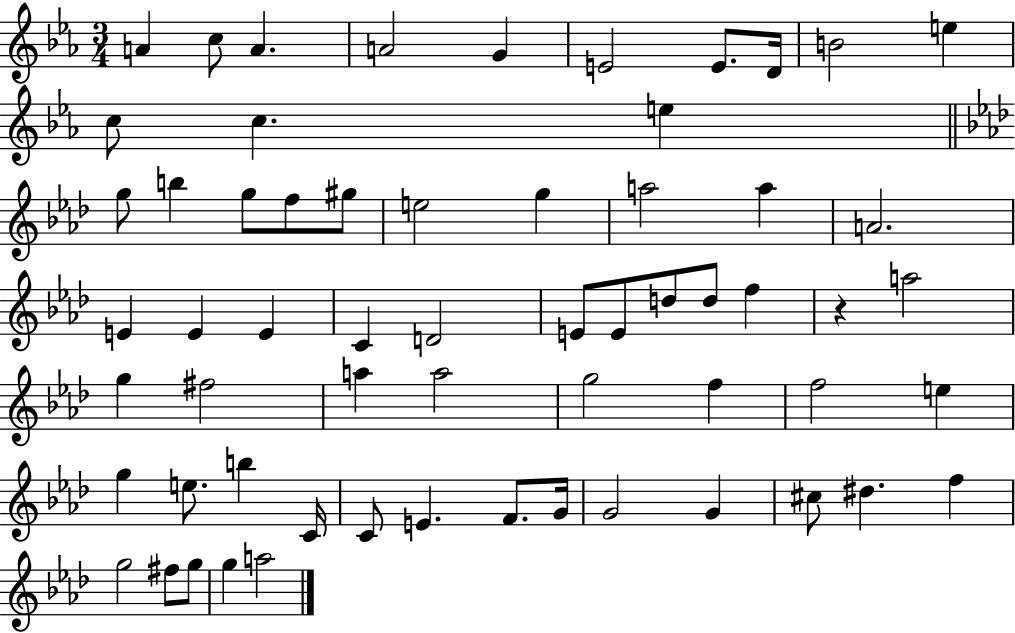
A4/q C5/e A4/q. A4/h G4/q E4/h E4/e. D4/s B4/h E5/q C5/e C5/q. E5/q G5/e B5/q G5/e F5/e G#5/e E5/h G5/q A5/h A5/q A4/h. E4/q E4/q E4/q C4/q D4/h E4/e E4/e D5/e D5/e F5/q R/q A5/h G5/q F#5/h A5/q A5/h G5/h F5/q F5/h E5/q G5/q E5/e. B5/q C4/s C4/e E4/q. F4/e. G4/s G4/h G4/q C#5/e D#5/q. F5/q G5/h F#5/e G5/e G5/q A5/h